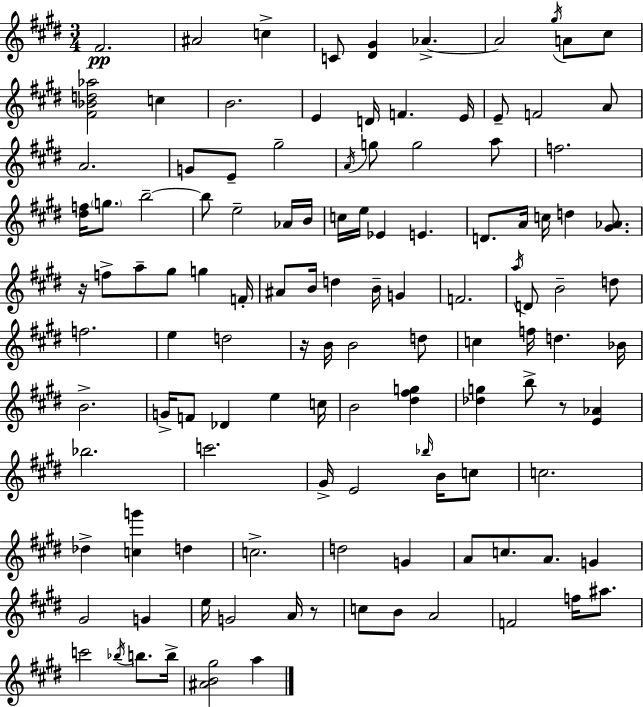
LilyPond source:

{
  \clef treble
  \numericTimeSignature
  \time 3/4
  \key e \major
  fis'2.\pp | ais'2 c''4-> | c'8 <dis' gis'>4 aes'4.->~ | aes'2 \acciaccatura { gis''16 } a'8 cis''8 | \break <fis' bes' d'' aes''>2 c''4 | b'2. | e'4 d'16 f'4. e'16 | e'8-- f'2 a'8 | \break a'2. | g'8 e'8-- gis''2-- | \acciaccatura { a'16 } g''8 g''2 a''8 | f''2. | \break <dis'' f''>16 \parenthesize g''8. b''2--~ | b''8 e''2-- aes'16 b'16 | c''16 e''16 ees'4 e'4. | d'8. a'16 c''16 d''4 <gis' aes'>8. | \break r16 f''8-> a''8-- gis''8 g''4 f'16-. | ais'8 b'16 d''4 b'16-- g'4 | f'2. | \acciaccatura { a''16 } d'8 b'2-- d''8 | \break f''2. | e''4 d''2 | r16 b'16 b'2 d''8 | c''4 f''16 d''4. bes'16 | \break b'2.-> | g'16-> f'8 des'4 e''4 c''16 | b'2 <dis'' fis'' g''>4 | <des'' g''>4 b''8-> r8 <e' aes'>4 | \break bes''2. | c'''2. | gis'16-> e'2 \grace { bes''16 } b'16 c''8 | c''2. | \break des''4-> <c'' g'''>4 d''4 | c''2.-> | d''2 g'4 | a'8 c''8. a'8. g'4 | \break gis'2 g'4 | e''16 g'2 a'16 r8 | c''8 b'8 a'2 | f'2 f''16 ais''8. | \break c'''2 \acciaccatura { bes''16 } b''8. b''16-> | <ais' b' gis''>2 a''4 | \bar "|."
}